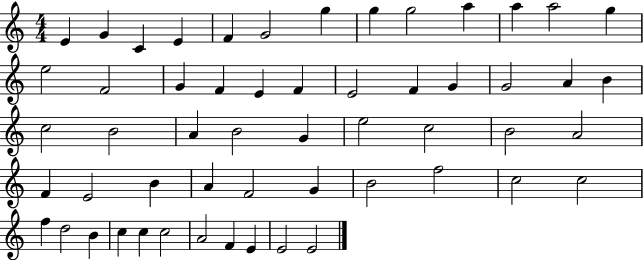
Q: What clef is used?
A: treble